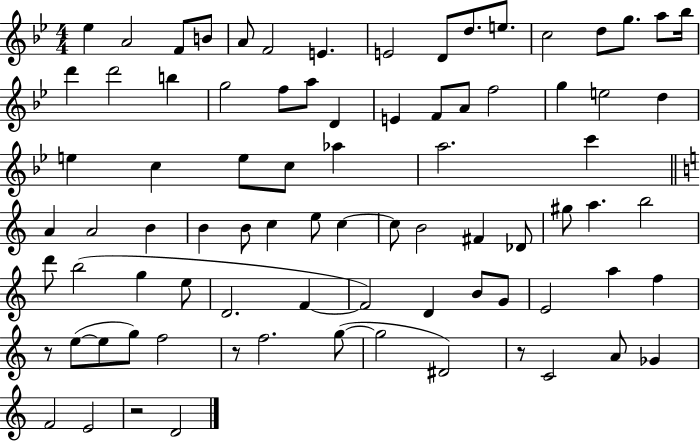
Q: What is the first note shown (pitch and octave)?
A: Eb5